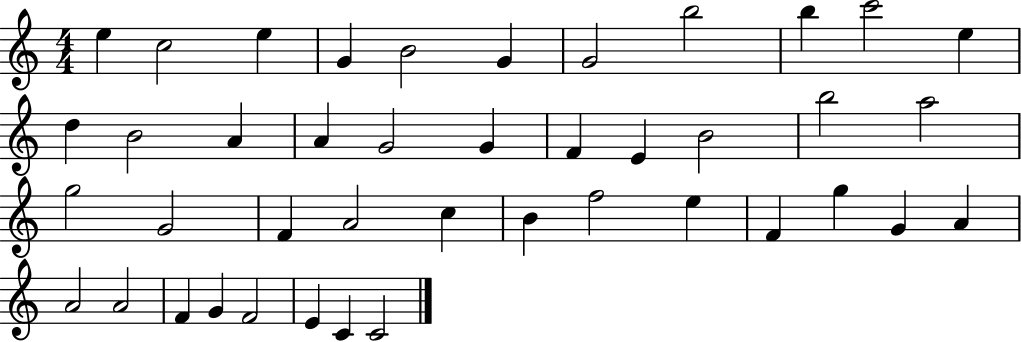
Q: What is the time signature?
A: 4/4